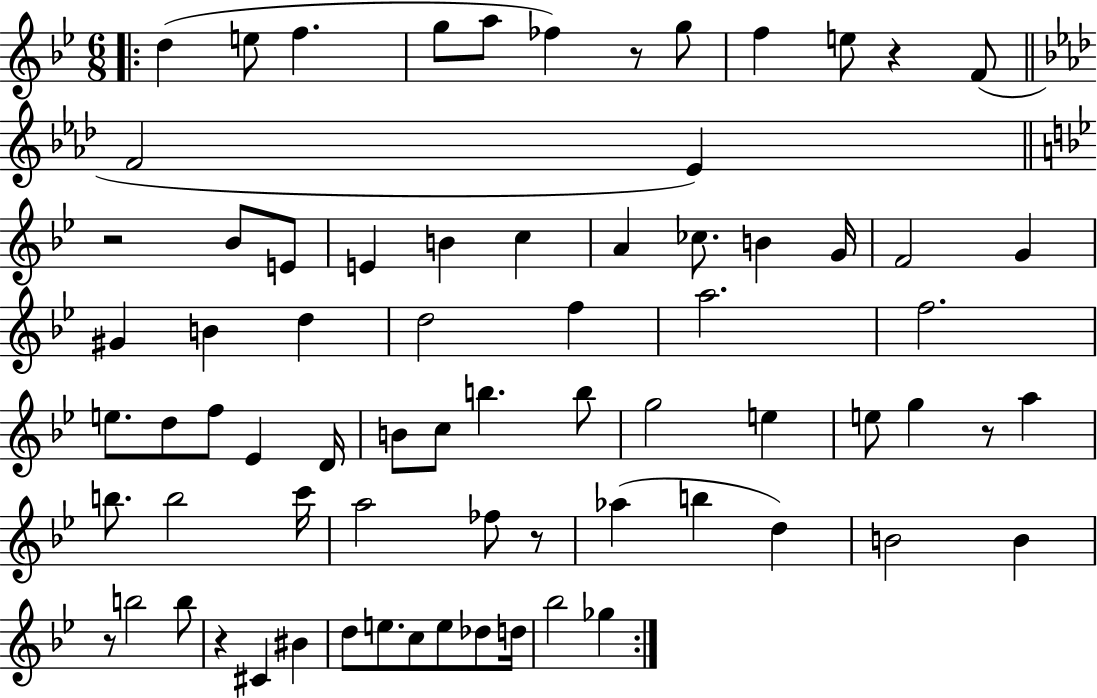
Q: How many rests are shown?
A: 7